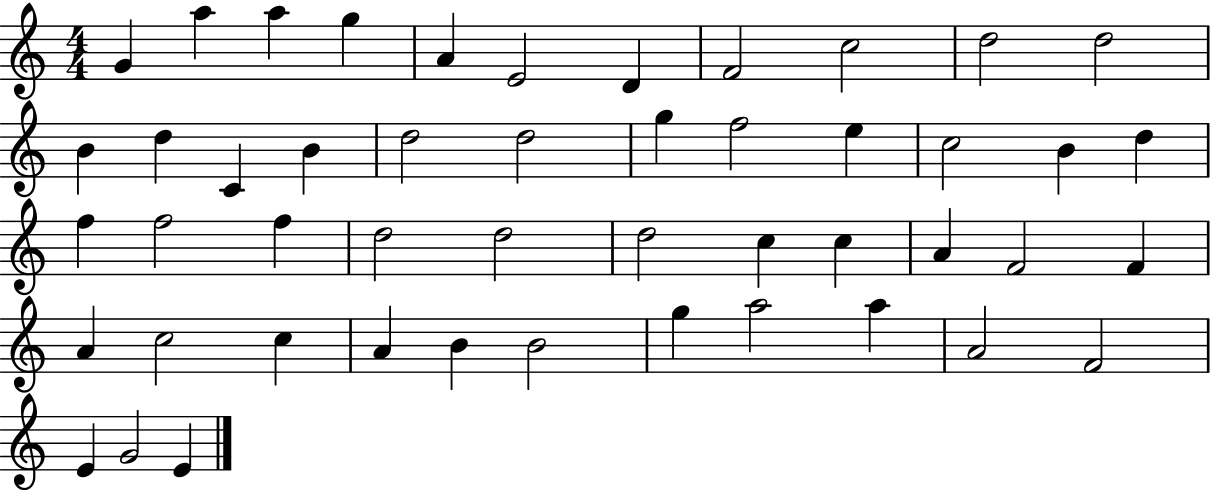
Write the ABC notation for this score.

X:1
T:
M:4/4
L:1/8
K:C
G2 a2 a2 g2 | A2 E4 D2 | F4 c4 | d4 d4 |
B2 d2 C2 B2 | d4 d4 | g2 f4 e2 | c4 B2 d2 |
f2 f4 f2 | d4 d4 | d4 c2 c2 | A2 F4 F2 |
A2 c4 c2 | A2 B2 B4 | g2 a4 a2 | A4 F4 |
E2 G4 E2 |]